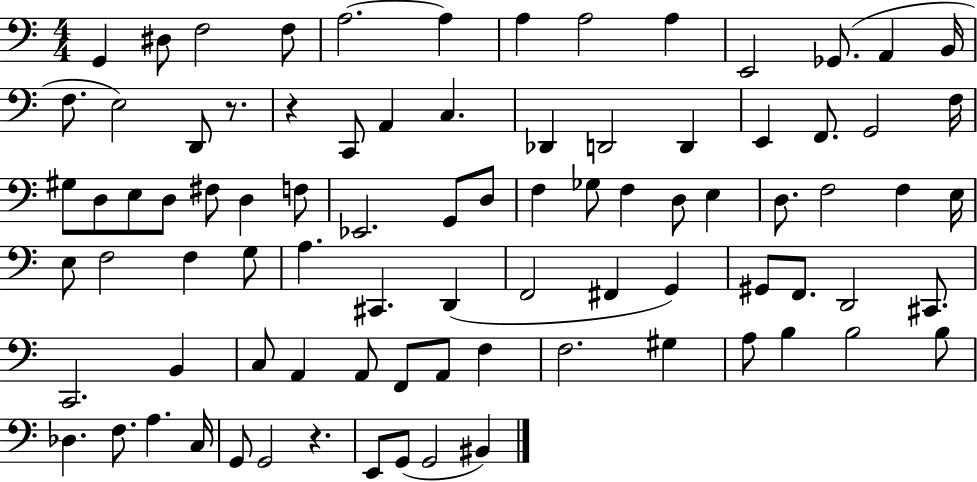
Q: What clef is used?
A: bass